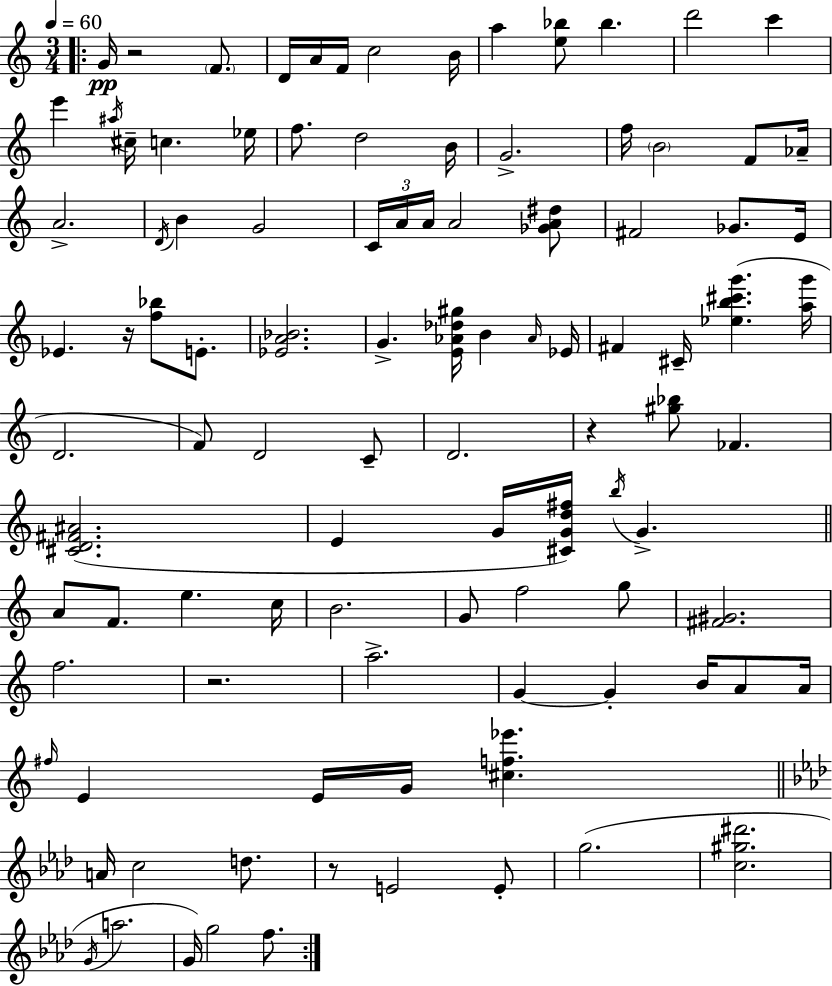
X:1
T:
M:3/4
L:1/8
Q:1/4=60
K:C
|: !pp!G/2 z4 F3/2 | D/2 A/2 F/2 c4 B/2 | a2 [e_b] _b3 | d'4 c'2 |
e'2 {/^a/2} !tenuto!^c/2 =c3 _e/2 | f3/2 d4 B/2 | !accent!G6 | f/2 B4 F !tenuto!_A/2 |
!accent!A6 | {/D/2} B2 G4 | (3C/2 A/2 A/2 A4 [_GA^d] | ^F4 _G3/2 E/2 |
_E3 z/2 [f_b] .=E3/2 | [_EA_B]6 | !accent!G3 [E_A_d^g]/2 B2 {_A/2} _E/2 | ^F2 !tenuto!^C/2 ([_eb^c'g']3 [ag']/2 |
D6 | F) D4 !tenuto!C | D6 | z2 [^g_b] _F3 |
([^CD^F^A]6 | E2 G/2 [^CGd^f]/2) {/b/2} !accent!G3 ||
K:C
A F3/2 e3 c/2 | B6 | G f4 g | [^F^G]6 |
f6 | z6 | !accent!a6 | G2- .G2 B/2 A A/2 |
{^f/2} E2 E/2 G/2 [^c=f_e']3 ||
K:Fm
=A/2 c4 =d3/2 | z =E4 .=E | (g6 | [c^g^d']6 |
{/G/2} =a6 | G/2) g4 f3/2 :|